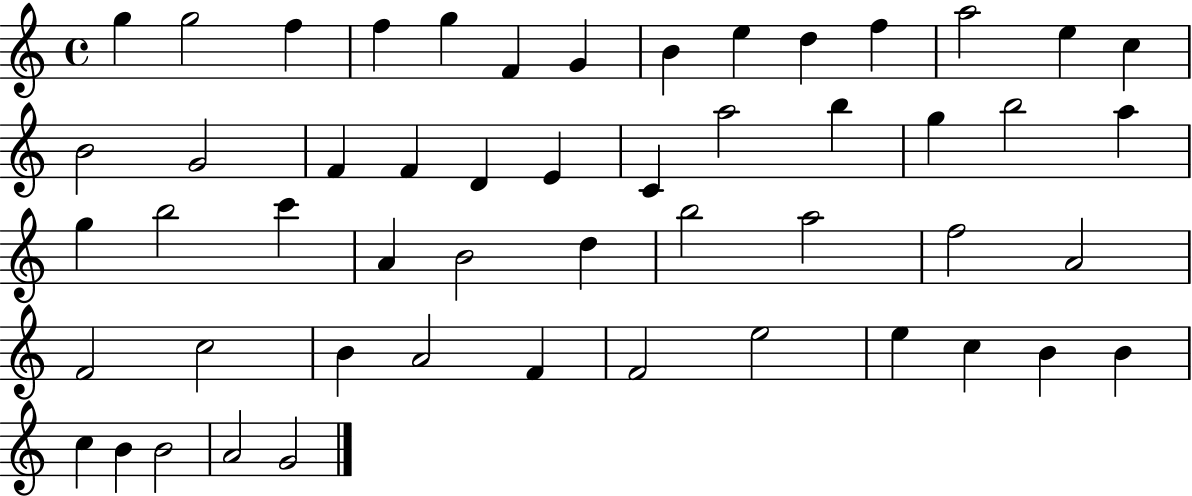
{
  \clef treble
  \time 4/4
  \defaultTimeSignature
  \key c \major
  g''4 g''2 f''4 | f''4 g''4 f'4 g'4 | b'4 e''4 d''4 f''4 | a''2 e''4 c''4 | \break b'2 g'2 | f'4 f'4 d'4 e'4 | c'4 a''2 b''4 | g''4 b''2 a''4 | \break g''4 b''2 c'''4 | a'4 b'2 d''4 | b''2 a''2 | f''2 a'2 | \break f'2 c''2 | b'4 a'2 f'4 | f'2 e''2 | e''4 c''4 b'4 b'4 | \break c''4 b'4 b'2 | a'2 g'2 | \bar "|."
}